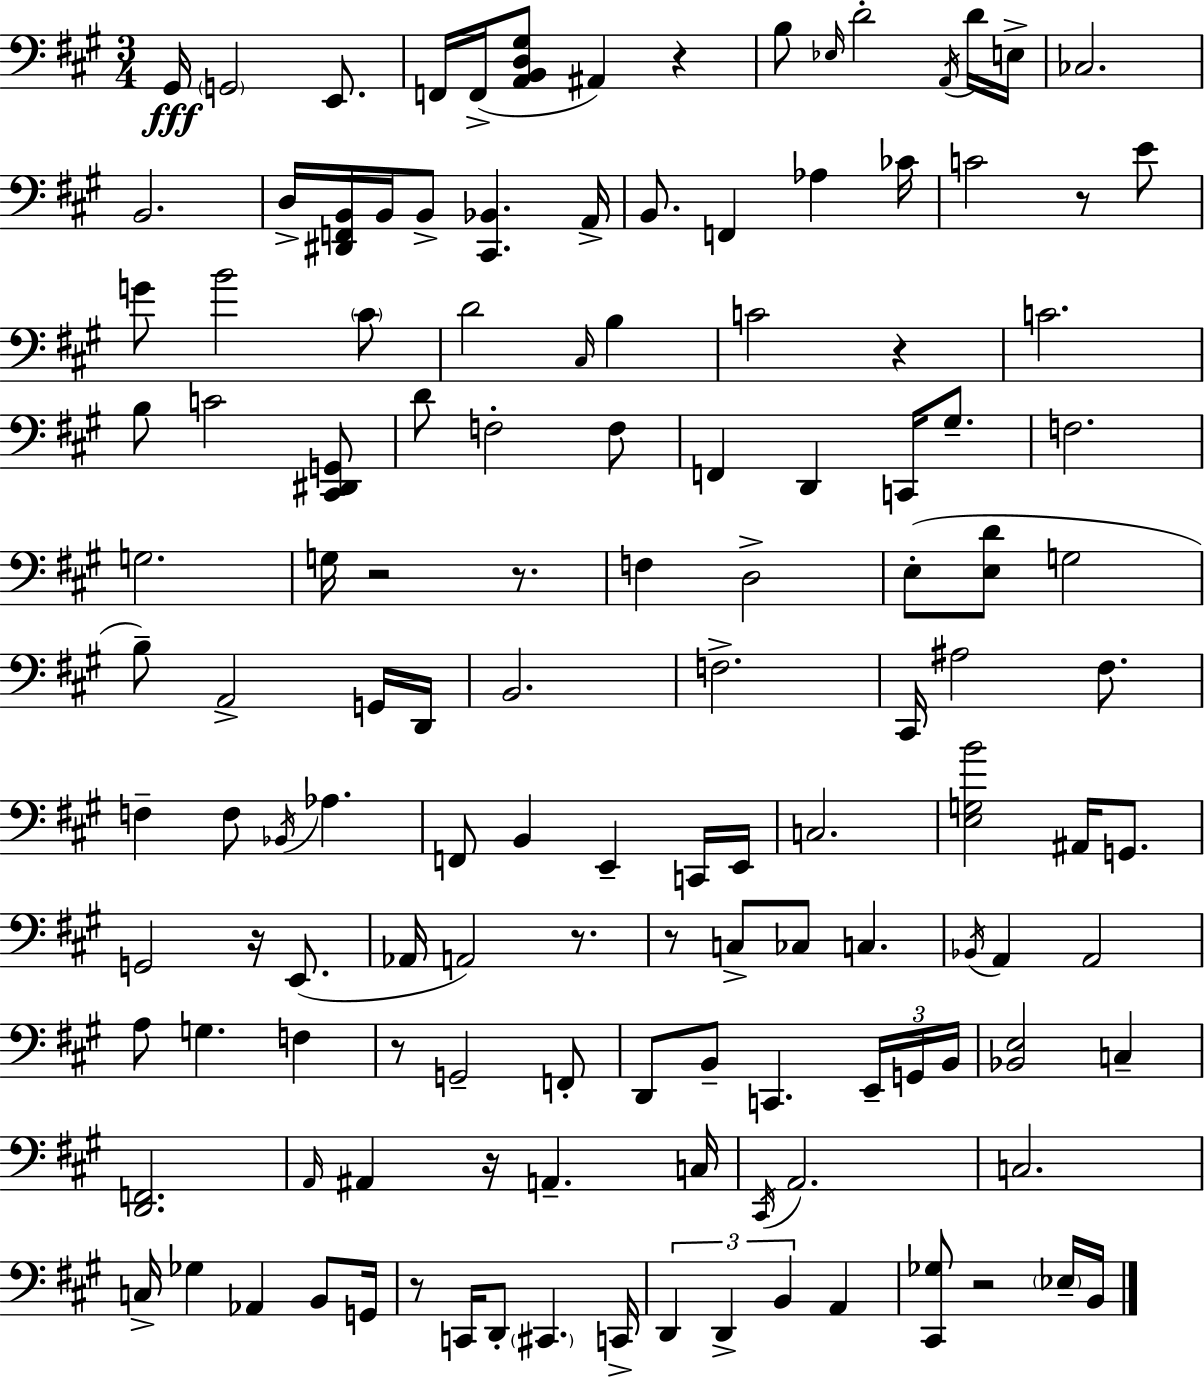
G#2/s G2/h E2/e. F2/s F2/s [A2,B2,D3,G#3]/e A#2/q R/q B3/e {Eb3/s} D4/h {A2/s} D4/s E3/s Cb3/h. B2/h. D3/s [D#2,F2,B2]/s B2/s B2/e [C#2,Bb2]/q. A2/s B2/e. F2/q Ab3/q Cb4/s C4/h R/e E4/e G4/e B4/h C#4/e D4/h {C#3/s} B3/q C4/h R/q C4/h. B3/e C4/h [C#2,D#2,G2]/e D4/e F3/h F3/e F2/q D2/q C2/s G#3/e. F3/h. G3/h. G3/s R/h R/e. F3/q D3/h E3/e [E3,D4]/e G3/h B3/e A2/h G2/s D2/s B2/h. F3/h. C#2/s A#3/h F#3/e. F3/q F3/e {Bb2/s} Ab3/q. F2/e B2/q E2/q C2/s E2/s C3/h. [E3,G3,B4]/h A#2/s G2/e. G2/h R/s E2/e. Ab2/s A2/h R/e. R/e C3/e Cb3/e C3/q. {Bb2/s} A2/q A2/h A3/e G3/q. F3/q R/e G2/h F2/e D2/e B2/e C2/q. 3(E2/s G2/s B2/s) [Bb2,E3]/h C3/q [D2,F2]/h. {A2/s} A#2/q R/s A2/q. C3/s {C#2/s} A2/h. C3/h. C3/s Gb3/q Ab2/q B2/e G2/s R/e C2/s D2/e C#2/q. C2/s 3(D2/q D2/q B2/q) A2/q [C#2,Gb3]/e R/h Eb3/s B2/s